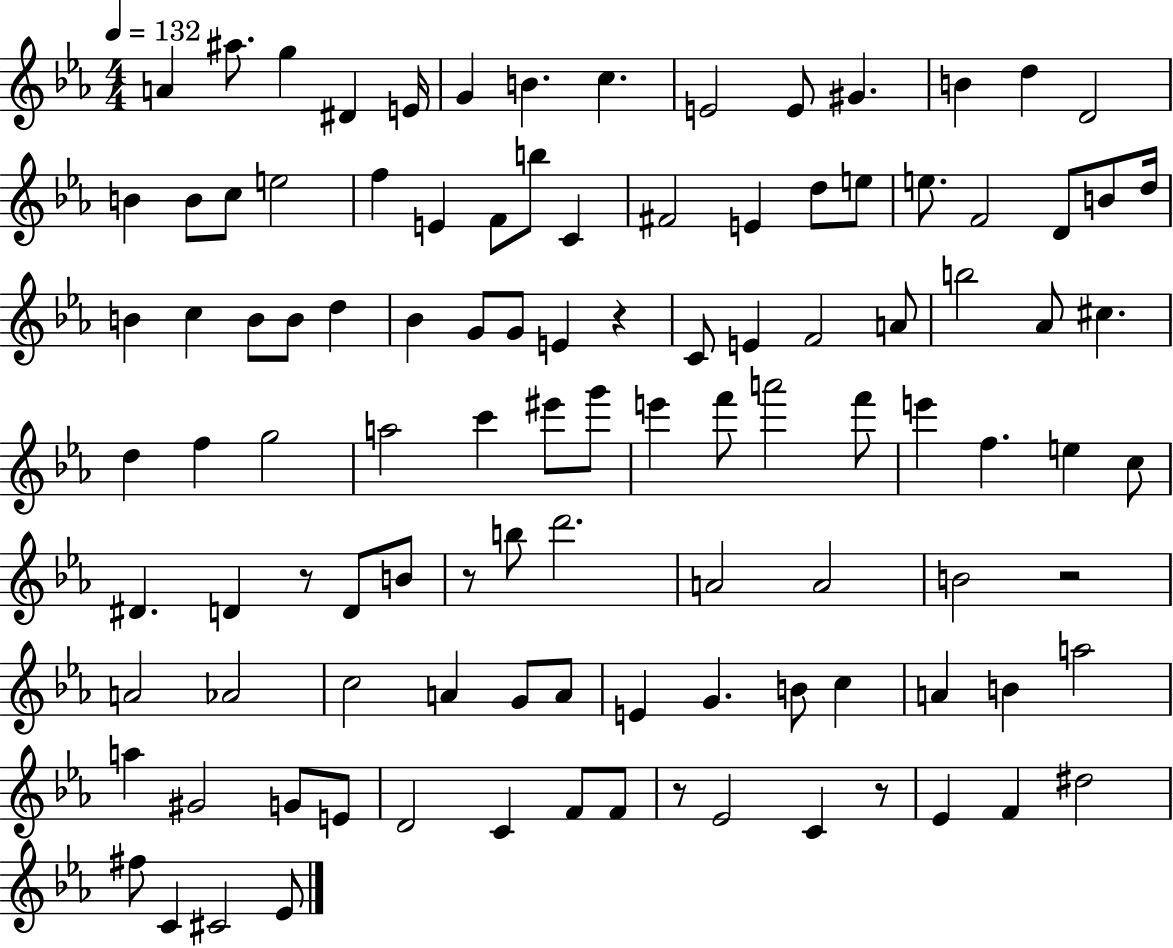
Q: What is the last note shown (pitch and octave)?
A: Eb4